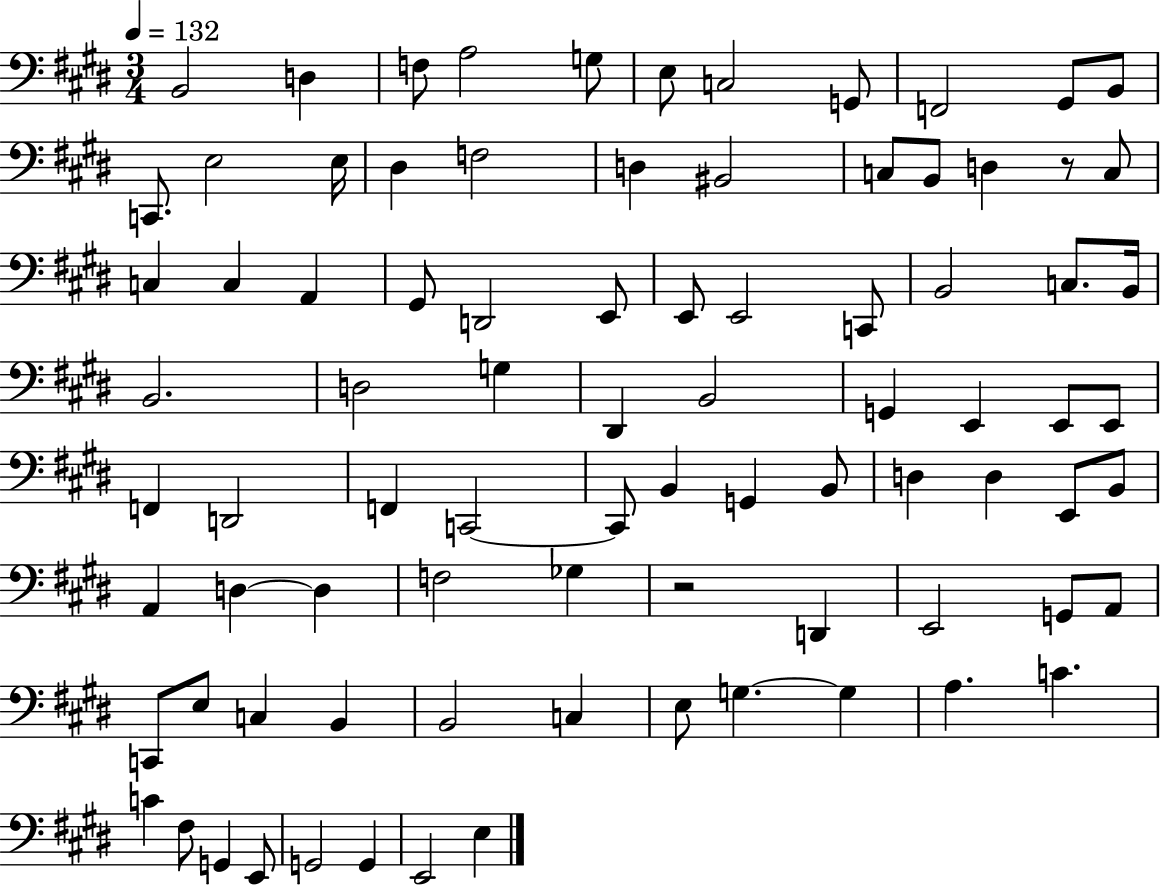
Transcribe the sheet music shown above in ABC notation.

X:1
T:
M:3/4
L:1/8
Q:1/4=132
K:E clef=bass
B,,4 =D,2 | =F, A,4 =G, | E, =C,4 =G,, | =F,,4 G,, B,, |
=C,,3/2 E,4 E,/2 | D,2 =F,4 | =D,2 ^B,,4 | =C, B,, =D,2 z =C, |
=C,2 =C,2 A,,2 | G,, =D,,4 E,, | E,, E,,4 =C,, | B,,4 =C,3/2 B,,/2 |
B,,6 | =D,4 =G,2 | D,,2 B,,4 | =G,,2 E,,2 E,, E,, |
=F,,2 =D,,4 | =F,,2 =C,,4- | =C,, B,,2 =G,,2 B,, | =D,2 =D,2 E,, B,, |
A,,2 =D,2- =D,2 | =F,4 _G,2 | z4 =D,,2 | E,,4 =G,, A,, |
=C,, E, =C,2 B,,2 | B,,4 =C,2 | E, =G,3- =G,2 | A,3 =C3 |
=C2 F, =G,,2 E,, | =G,,4 =G,,2 | E,,4 E,2 |]